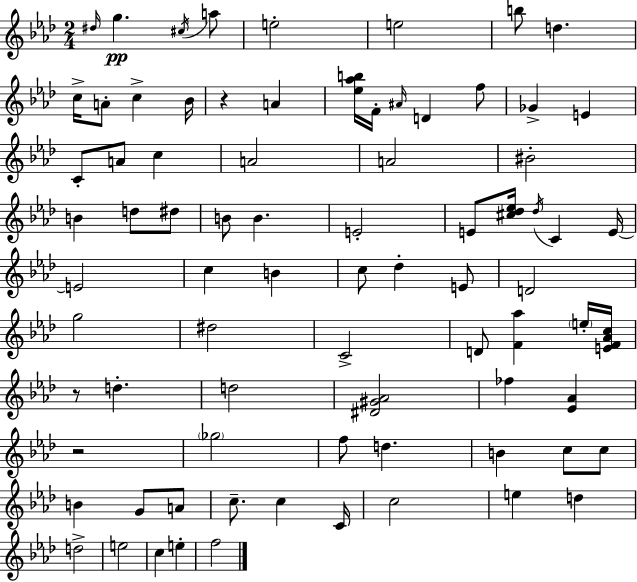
{
  \clef treble
  \numericTimeSignature
  \time 2/4
  \key f \minor
  \grace { dis''16 }\pp g''4. \acciaccatura { cis''16 } a''8 | e''2-. | e''2 | b''8 d''4. | \break c''16-> a'8-. c''4-> bes'16 | r4 a'4 | <ees'' aes'' b''>16 f'16-. \grace { ais'16 } d'4 f''8 | ges'4-> e'4 | \break c'8-. a'8 c''4 | a'2 | a'2 | bis'2-. | \break b'4 d''8 dis''8 | b'8 b'4. | e'2-. | e'8 <cis'' des'' ees''>16 \acciaccatura { des''16 } c'4 e'16~ | \break e'2 | c''4 b'4 | c''8 des''4-. e'8 | d'2 | \break g''2 | dis''2 | c'2-> | d'8 <f' aes''>4 \parenthesize e''16-. <e' f' aes' c''>16 | \break r8 d''4.-. | d''2 | <dis' gis' aes'>2 | fes''4 <ees' aes'>4 | \break r2 | \parenthesize ges''2 | f''8 d''4. | b'4 c''8 c''8 | \break b'4 g'8 a'8 | c''8.-- c''4 c'16 | c''2 | e''4 d''4 | \break d''2-> | e''2 | c''4 e''4-. | f''2 | \break \bar "|."
}